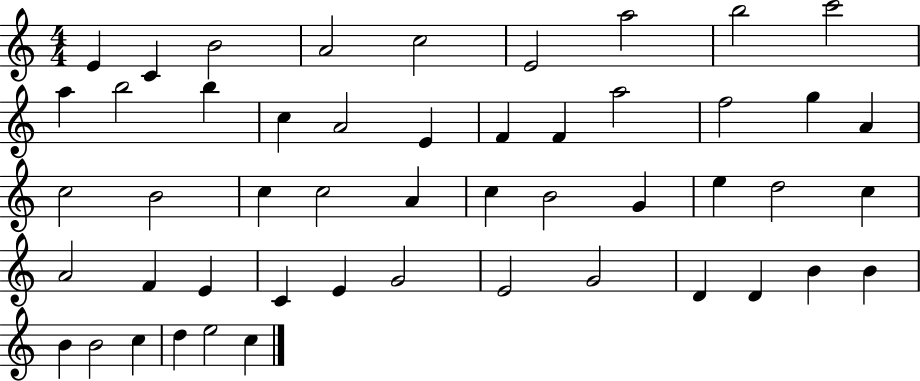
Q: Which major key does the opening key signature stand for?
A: C major